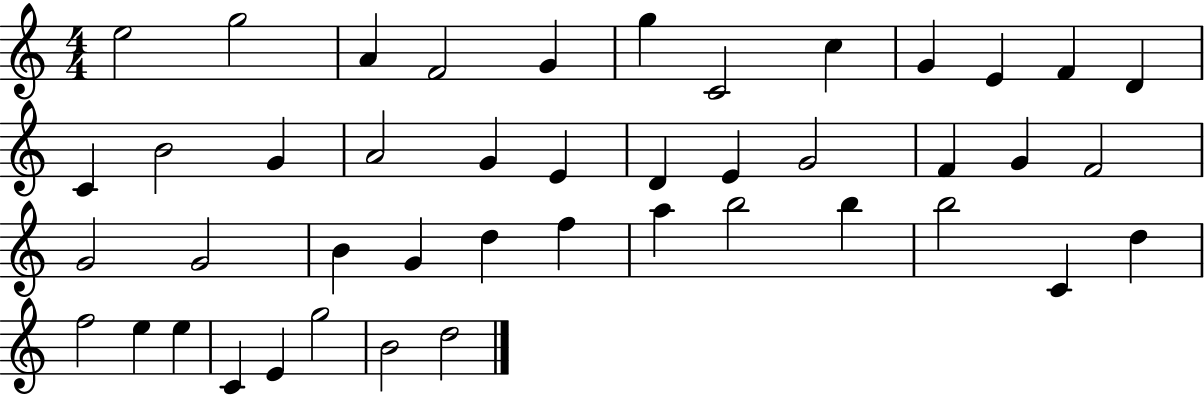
X:1
T:
M:4/4
L:1/8
K:C
e4 g4 | A2 F4 G2 | g2 C4 c2 | G2 E2 F2 D2 |
C2 B4 G2 | A4 G2 E2 | D2 E2 G4 | F2 G2 F4 |
G4 G4 | B2 G2 d2 f2 | a2 b4 b2 | b4 C2 d2 |
f4 e2 e2 | C2 E2 g4 | B4 d4 |]